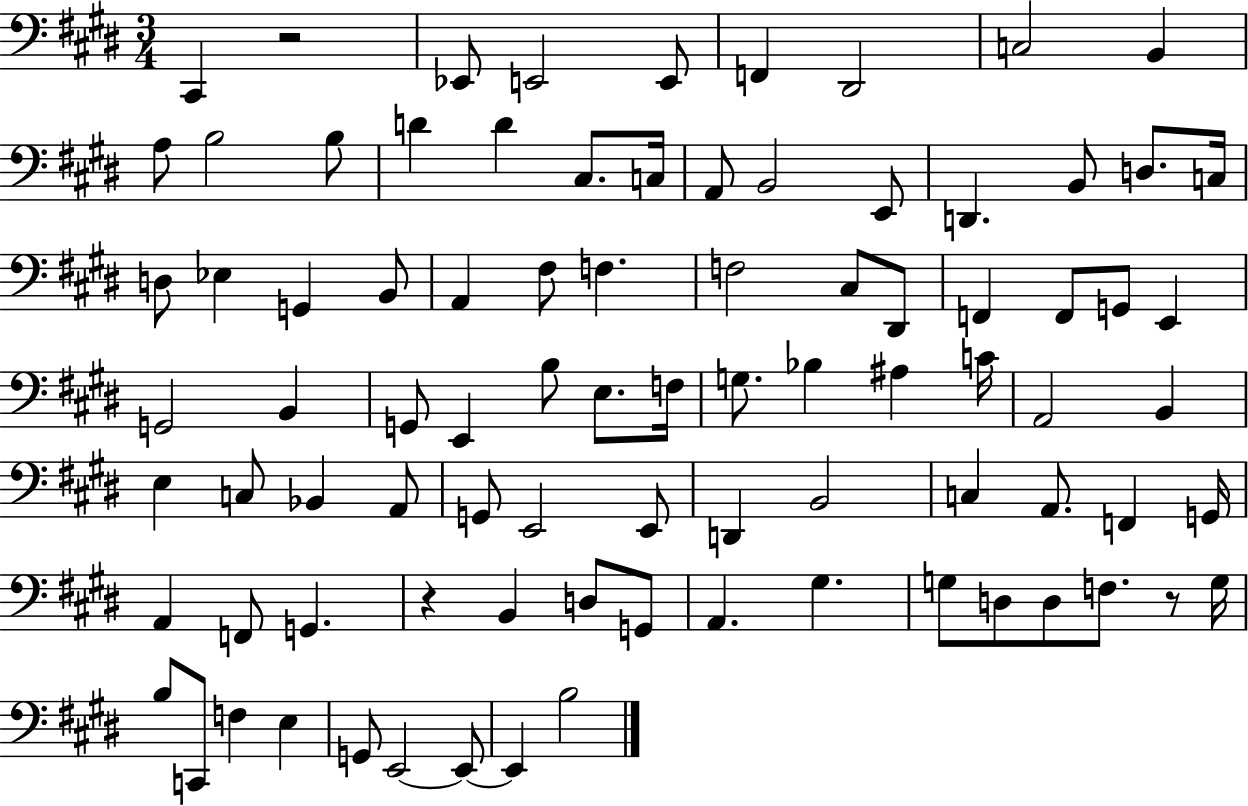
{
  \clef bass
  \numericTimeSignature
  \time 3/4
  \key e \major
  cis,4 r2 | ees,8 e,2 e,8 | f,4 dis,2 | c2 b,4 | \break a8 b2 b8 | d'4 d'4 cis8. c16 | a,8 b,2 e,8 | d,4. b,8 d8. c16 | \break d8 ees4 g,4 b,8 | a,4 fis8 f4. | f2 cis8 dis,8 | f,4 f,8 g,8 e,4 | \break g,2 b,4 | g,8 e,4 b8 e8. f16 | g8. bes4 ais4 c'16 | a,2 b,4 | \break e4 c8 bes,4 a,8 | g,8 e,2 e,8 | d,4 b,2 | c4 a,8. f,4 g,16 | \break a,4 f,8 g,4. | r4 b,4 d8 g,8 | a,4. gis4. | g8 d8 d8 f8. r8 g16 | \break b8 c,8 f4 e4 | g,8 e,2~ e,8~ | e,4 b2 | \bar "|."
}